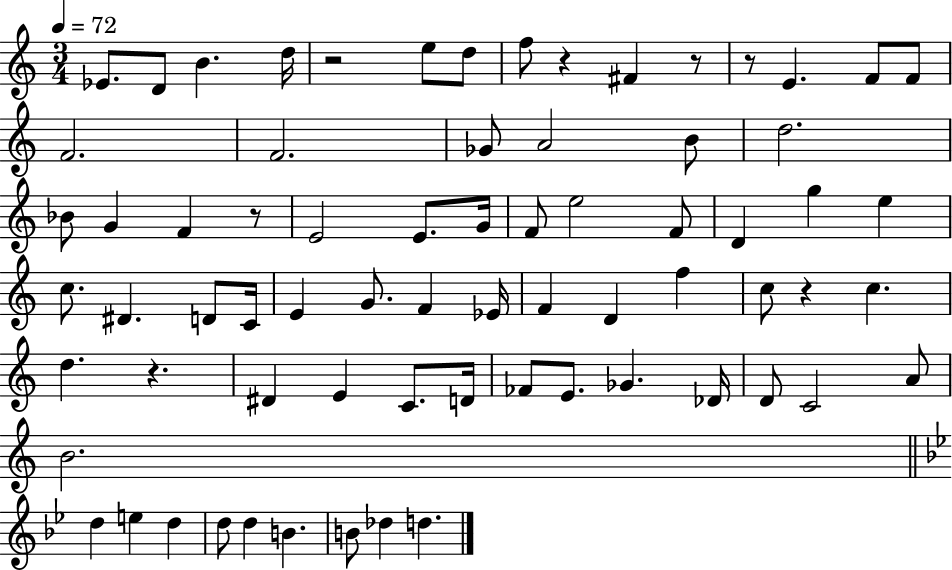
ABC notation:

X:1
T:
M:3/4
L:1/8
Q:1/4=72
K:C
_E3/2 D B3 d/2 | z4 e d | f z2 ^F2 z | z E3 F F |
F6 | F6 | _G A4 B | d6 |
_B G2 F2 z | E4 E3/2 G/2 | F e4 F | D2 g2 e2 |
c3/2 ^D3 =D C/2 | E2 G3/2 F2 _E/2 | F2 D2 f2 | c z2 c3 |
d3 z3 | ^D2 E2 C3/2 =D/2 | _F E3/2 _G3 _D/2 | D C4 A |
B6 ||
K:Gm
d2 =e2 d2 | d d2 =B3 | =B _d2 =d3 |]